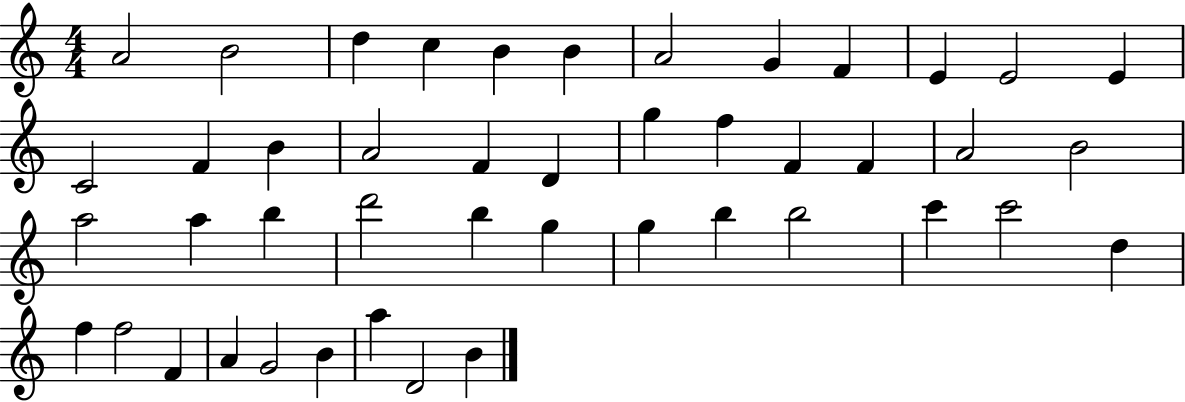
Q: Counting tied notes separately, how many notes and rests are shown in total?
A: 45